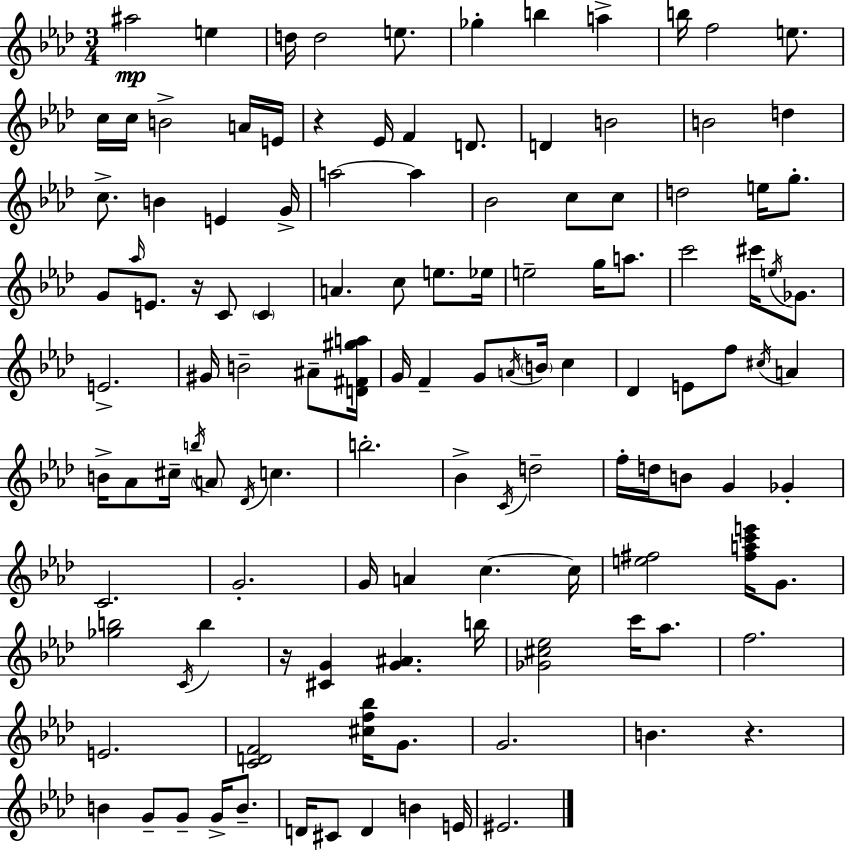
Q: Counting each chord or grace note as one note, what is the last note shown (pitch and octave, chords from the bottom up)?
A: E#4